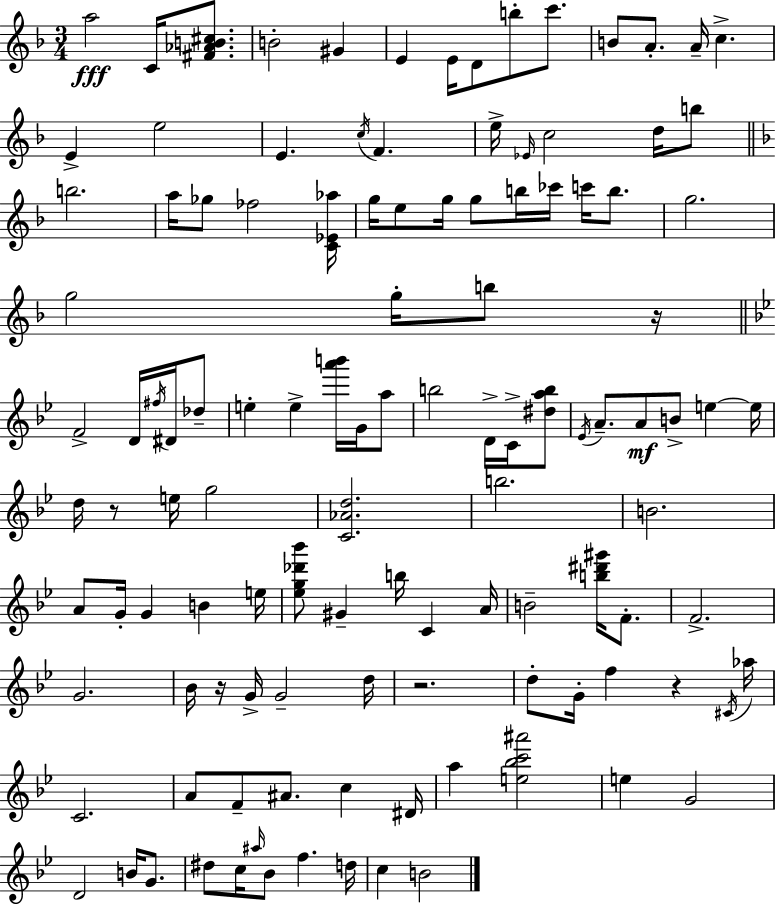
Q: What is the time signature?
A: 3/4